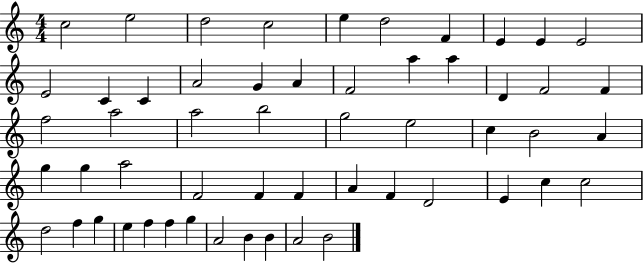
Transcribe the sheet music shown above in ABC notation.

X:1
T:
M:4/4
L:1/8
K:C
c4 e4 | d4 c4 | e2 d4 F2 | E2 E2 E4 |
E4 C2 C2 | A4 G2 A2 | F4 a2 a2 | D2 F4 F2 |
f4 a4 | a4 b4 | g4 e4 | c2 B4 A2 |
g2 g2 a4 | F4 F2 F2 | A2 F2 D4 | E2 c2 c4 |
d4 f2 g2 | e2 f2 f2 g2 | A4 B2 B2 | A4 B4 |]